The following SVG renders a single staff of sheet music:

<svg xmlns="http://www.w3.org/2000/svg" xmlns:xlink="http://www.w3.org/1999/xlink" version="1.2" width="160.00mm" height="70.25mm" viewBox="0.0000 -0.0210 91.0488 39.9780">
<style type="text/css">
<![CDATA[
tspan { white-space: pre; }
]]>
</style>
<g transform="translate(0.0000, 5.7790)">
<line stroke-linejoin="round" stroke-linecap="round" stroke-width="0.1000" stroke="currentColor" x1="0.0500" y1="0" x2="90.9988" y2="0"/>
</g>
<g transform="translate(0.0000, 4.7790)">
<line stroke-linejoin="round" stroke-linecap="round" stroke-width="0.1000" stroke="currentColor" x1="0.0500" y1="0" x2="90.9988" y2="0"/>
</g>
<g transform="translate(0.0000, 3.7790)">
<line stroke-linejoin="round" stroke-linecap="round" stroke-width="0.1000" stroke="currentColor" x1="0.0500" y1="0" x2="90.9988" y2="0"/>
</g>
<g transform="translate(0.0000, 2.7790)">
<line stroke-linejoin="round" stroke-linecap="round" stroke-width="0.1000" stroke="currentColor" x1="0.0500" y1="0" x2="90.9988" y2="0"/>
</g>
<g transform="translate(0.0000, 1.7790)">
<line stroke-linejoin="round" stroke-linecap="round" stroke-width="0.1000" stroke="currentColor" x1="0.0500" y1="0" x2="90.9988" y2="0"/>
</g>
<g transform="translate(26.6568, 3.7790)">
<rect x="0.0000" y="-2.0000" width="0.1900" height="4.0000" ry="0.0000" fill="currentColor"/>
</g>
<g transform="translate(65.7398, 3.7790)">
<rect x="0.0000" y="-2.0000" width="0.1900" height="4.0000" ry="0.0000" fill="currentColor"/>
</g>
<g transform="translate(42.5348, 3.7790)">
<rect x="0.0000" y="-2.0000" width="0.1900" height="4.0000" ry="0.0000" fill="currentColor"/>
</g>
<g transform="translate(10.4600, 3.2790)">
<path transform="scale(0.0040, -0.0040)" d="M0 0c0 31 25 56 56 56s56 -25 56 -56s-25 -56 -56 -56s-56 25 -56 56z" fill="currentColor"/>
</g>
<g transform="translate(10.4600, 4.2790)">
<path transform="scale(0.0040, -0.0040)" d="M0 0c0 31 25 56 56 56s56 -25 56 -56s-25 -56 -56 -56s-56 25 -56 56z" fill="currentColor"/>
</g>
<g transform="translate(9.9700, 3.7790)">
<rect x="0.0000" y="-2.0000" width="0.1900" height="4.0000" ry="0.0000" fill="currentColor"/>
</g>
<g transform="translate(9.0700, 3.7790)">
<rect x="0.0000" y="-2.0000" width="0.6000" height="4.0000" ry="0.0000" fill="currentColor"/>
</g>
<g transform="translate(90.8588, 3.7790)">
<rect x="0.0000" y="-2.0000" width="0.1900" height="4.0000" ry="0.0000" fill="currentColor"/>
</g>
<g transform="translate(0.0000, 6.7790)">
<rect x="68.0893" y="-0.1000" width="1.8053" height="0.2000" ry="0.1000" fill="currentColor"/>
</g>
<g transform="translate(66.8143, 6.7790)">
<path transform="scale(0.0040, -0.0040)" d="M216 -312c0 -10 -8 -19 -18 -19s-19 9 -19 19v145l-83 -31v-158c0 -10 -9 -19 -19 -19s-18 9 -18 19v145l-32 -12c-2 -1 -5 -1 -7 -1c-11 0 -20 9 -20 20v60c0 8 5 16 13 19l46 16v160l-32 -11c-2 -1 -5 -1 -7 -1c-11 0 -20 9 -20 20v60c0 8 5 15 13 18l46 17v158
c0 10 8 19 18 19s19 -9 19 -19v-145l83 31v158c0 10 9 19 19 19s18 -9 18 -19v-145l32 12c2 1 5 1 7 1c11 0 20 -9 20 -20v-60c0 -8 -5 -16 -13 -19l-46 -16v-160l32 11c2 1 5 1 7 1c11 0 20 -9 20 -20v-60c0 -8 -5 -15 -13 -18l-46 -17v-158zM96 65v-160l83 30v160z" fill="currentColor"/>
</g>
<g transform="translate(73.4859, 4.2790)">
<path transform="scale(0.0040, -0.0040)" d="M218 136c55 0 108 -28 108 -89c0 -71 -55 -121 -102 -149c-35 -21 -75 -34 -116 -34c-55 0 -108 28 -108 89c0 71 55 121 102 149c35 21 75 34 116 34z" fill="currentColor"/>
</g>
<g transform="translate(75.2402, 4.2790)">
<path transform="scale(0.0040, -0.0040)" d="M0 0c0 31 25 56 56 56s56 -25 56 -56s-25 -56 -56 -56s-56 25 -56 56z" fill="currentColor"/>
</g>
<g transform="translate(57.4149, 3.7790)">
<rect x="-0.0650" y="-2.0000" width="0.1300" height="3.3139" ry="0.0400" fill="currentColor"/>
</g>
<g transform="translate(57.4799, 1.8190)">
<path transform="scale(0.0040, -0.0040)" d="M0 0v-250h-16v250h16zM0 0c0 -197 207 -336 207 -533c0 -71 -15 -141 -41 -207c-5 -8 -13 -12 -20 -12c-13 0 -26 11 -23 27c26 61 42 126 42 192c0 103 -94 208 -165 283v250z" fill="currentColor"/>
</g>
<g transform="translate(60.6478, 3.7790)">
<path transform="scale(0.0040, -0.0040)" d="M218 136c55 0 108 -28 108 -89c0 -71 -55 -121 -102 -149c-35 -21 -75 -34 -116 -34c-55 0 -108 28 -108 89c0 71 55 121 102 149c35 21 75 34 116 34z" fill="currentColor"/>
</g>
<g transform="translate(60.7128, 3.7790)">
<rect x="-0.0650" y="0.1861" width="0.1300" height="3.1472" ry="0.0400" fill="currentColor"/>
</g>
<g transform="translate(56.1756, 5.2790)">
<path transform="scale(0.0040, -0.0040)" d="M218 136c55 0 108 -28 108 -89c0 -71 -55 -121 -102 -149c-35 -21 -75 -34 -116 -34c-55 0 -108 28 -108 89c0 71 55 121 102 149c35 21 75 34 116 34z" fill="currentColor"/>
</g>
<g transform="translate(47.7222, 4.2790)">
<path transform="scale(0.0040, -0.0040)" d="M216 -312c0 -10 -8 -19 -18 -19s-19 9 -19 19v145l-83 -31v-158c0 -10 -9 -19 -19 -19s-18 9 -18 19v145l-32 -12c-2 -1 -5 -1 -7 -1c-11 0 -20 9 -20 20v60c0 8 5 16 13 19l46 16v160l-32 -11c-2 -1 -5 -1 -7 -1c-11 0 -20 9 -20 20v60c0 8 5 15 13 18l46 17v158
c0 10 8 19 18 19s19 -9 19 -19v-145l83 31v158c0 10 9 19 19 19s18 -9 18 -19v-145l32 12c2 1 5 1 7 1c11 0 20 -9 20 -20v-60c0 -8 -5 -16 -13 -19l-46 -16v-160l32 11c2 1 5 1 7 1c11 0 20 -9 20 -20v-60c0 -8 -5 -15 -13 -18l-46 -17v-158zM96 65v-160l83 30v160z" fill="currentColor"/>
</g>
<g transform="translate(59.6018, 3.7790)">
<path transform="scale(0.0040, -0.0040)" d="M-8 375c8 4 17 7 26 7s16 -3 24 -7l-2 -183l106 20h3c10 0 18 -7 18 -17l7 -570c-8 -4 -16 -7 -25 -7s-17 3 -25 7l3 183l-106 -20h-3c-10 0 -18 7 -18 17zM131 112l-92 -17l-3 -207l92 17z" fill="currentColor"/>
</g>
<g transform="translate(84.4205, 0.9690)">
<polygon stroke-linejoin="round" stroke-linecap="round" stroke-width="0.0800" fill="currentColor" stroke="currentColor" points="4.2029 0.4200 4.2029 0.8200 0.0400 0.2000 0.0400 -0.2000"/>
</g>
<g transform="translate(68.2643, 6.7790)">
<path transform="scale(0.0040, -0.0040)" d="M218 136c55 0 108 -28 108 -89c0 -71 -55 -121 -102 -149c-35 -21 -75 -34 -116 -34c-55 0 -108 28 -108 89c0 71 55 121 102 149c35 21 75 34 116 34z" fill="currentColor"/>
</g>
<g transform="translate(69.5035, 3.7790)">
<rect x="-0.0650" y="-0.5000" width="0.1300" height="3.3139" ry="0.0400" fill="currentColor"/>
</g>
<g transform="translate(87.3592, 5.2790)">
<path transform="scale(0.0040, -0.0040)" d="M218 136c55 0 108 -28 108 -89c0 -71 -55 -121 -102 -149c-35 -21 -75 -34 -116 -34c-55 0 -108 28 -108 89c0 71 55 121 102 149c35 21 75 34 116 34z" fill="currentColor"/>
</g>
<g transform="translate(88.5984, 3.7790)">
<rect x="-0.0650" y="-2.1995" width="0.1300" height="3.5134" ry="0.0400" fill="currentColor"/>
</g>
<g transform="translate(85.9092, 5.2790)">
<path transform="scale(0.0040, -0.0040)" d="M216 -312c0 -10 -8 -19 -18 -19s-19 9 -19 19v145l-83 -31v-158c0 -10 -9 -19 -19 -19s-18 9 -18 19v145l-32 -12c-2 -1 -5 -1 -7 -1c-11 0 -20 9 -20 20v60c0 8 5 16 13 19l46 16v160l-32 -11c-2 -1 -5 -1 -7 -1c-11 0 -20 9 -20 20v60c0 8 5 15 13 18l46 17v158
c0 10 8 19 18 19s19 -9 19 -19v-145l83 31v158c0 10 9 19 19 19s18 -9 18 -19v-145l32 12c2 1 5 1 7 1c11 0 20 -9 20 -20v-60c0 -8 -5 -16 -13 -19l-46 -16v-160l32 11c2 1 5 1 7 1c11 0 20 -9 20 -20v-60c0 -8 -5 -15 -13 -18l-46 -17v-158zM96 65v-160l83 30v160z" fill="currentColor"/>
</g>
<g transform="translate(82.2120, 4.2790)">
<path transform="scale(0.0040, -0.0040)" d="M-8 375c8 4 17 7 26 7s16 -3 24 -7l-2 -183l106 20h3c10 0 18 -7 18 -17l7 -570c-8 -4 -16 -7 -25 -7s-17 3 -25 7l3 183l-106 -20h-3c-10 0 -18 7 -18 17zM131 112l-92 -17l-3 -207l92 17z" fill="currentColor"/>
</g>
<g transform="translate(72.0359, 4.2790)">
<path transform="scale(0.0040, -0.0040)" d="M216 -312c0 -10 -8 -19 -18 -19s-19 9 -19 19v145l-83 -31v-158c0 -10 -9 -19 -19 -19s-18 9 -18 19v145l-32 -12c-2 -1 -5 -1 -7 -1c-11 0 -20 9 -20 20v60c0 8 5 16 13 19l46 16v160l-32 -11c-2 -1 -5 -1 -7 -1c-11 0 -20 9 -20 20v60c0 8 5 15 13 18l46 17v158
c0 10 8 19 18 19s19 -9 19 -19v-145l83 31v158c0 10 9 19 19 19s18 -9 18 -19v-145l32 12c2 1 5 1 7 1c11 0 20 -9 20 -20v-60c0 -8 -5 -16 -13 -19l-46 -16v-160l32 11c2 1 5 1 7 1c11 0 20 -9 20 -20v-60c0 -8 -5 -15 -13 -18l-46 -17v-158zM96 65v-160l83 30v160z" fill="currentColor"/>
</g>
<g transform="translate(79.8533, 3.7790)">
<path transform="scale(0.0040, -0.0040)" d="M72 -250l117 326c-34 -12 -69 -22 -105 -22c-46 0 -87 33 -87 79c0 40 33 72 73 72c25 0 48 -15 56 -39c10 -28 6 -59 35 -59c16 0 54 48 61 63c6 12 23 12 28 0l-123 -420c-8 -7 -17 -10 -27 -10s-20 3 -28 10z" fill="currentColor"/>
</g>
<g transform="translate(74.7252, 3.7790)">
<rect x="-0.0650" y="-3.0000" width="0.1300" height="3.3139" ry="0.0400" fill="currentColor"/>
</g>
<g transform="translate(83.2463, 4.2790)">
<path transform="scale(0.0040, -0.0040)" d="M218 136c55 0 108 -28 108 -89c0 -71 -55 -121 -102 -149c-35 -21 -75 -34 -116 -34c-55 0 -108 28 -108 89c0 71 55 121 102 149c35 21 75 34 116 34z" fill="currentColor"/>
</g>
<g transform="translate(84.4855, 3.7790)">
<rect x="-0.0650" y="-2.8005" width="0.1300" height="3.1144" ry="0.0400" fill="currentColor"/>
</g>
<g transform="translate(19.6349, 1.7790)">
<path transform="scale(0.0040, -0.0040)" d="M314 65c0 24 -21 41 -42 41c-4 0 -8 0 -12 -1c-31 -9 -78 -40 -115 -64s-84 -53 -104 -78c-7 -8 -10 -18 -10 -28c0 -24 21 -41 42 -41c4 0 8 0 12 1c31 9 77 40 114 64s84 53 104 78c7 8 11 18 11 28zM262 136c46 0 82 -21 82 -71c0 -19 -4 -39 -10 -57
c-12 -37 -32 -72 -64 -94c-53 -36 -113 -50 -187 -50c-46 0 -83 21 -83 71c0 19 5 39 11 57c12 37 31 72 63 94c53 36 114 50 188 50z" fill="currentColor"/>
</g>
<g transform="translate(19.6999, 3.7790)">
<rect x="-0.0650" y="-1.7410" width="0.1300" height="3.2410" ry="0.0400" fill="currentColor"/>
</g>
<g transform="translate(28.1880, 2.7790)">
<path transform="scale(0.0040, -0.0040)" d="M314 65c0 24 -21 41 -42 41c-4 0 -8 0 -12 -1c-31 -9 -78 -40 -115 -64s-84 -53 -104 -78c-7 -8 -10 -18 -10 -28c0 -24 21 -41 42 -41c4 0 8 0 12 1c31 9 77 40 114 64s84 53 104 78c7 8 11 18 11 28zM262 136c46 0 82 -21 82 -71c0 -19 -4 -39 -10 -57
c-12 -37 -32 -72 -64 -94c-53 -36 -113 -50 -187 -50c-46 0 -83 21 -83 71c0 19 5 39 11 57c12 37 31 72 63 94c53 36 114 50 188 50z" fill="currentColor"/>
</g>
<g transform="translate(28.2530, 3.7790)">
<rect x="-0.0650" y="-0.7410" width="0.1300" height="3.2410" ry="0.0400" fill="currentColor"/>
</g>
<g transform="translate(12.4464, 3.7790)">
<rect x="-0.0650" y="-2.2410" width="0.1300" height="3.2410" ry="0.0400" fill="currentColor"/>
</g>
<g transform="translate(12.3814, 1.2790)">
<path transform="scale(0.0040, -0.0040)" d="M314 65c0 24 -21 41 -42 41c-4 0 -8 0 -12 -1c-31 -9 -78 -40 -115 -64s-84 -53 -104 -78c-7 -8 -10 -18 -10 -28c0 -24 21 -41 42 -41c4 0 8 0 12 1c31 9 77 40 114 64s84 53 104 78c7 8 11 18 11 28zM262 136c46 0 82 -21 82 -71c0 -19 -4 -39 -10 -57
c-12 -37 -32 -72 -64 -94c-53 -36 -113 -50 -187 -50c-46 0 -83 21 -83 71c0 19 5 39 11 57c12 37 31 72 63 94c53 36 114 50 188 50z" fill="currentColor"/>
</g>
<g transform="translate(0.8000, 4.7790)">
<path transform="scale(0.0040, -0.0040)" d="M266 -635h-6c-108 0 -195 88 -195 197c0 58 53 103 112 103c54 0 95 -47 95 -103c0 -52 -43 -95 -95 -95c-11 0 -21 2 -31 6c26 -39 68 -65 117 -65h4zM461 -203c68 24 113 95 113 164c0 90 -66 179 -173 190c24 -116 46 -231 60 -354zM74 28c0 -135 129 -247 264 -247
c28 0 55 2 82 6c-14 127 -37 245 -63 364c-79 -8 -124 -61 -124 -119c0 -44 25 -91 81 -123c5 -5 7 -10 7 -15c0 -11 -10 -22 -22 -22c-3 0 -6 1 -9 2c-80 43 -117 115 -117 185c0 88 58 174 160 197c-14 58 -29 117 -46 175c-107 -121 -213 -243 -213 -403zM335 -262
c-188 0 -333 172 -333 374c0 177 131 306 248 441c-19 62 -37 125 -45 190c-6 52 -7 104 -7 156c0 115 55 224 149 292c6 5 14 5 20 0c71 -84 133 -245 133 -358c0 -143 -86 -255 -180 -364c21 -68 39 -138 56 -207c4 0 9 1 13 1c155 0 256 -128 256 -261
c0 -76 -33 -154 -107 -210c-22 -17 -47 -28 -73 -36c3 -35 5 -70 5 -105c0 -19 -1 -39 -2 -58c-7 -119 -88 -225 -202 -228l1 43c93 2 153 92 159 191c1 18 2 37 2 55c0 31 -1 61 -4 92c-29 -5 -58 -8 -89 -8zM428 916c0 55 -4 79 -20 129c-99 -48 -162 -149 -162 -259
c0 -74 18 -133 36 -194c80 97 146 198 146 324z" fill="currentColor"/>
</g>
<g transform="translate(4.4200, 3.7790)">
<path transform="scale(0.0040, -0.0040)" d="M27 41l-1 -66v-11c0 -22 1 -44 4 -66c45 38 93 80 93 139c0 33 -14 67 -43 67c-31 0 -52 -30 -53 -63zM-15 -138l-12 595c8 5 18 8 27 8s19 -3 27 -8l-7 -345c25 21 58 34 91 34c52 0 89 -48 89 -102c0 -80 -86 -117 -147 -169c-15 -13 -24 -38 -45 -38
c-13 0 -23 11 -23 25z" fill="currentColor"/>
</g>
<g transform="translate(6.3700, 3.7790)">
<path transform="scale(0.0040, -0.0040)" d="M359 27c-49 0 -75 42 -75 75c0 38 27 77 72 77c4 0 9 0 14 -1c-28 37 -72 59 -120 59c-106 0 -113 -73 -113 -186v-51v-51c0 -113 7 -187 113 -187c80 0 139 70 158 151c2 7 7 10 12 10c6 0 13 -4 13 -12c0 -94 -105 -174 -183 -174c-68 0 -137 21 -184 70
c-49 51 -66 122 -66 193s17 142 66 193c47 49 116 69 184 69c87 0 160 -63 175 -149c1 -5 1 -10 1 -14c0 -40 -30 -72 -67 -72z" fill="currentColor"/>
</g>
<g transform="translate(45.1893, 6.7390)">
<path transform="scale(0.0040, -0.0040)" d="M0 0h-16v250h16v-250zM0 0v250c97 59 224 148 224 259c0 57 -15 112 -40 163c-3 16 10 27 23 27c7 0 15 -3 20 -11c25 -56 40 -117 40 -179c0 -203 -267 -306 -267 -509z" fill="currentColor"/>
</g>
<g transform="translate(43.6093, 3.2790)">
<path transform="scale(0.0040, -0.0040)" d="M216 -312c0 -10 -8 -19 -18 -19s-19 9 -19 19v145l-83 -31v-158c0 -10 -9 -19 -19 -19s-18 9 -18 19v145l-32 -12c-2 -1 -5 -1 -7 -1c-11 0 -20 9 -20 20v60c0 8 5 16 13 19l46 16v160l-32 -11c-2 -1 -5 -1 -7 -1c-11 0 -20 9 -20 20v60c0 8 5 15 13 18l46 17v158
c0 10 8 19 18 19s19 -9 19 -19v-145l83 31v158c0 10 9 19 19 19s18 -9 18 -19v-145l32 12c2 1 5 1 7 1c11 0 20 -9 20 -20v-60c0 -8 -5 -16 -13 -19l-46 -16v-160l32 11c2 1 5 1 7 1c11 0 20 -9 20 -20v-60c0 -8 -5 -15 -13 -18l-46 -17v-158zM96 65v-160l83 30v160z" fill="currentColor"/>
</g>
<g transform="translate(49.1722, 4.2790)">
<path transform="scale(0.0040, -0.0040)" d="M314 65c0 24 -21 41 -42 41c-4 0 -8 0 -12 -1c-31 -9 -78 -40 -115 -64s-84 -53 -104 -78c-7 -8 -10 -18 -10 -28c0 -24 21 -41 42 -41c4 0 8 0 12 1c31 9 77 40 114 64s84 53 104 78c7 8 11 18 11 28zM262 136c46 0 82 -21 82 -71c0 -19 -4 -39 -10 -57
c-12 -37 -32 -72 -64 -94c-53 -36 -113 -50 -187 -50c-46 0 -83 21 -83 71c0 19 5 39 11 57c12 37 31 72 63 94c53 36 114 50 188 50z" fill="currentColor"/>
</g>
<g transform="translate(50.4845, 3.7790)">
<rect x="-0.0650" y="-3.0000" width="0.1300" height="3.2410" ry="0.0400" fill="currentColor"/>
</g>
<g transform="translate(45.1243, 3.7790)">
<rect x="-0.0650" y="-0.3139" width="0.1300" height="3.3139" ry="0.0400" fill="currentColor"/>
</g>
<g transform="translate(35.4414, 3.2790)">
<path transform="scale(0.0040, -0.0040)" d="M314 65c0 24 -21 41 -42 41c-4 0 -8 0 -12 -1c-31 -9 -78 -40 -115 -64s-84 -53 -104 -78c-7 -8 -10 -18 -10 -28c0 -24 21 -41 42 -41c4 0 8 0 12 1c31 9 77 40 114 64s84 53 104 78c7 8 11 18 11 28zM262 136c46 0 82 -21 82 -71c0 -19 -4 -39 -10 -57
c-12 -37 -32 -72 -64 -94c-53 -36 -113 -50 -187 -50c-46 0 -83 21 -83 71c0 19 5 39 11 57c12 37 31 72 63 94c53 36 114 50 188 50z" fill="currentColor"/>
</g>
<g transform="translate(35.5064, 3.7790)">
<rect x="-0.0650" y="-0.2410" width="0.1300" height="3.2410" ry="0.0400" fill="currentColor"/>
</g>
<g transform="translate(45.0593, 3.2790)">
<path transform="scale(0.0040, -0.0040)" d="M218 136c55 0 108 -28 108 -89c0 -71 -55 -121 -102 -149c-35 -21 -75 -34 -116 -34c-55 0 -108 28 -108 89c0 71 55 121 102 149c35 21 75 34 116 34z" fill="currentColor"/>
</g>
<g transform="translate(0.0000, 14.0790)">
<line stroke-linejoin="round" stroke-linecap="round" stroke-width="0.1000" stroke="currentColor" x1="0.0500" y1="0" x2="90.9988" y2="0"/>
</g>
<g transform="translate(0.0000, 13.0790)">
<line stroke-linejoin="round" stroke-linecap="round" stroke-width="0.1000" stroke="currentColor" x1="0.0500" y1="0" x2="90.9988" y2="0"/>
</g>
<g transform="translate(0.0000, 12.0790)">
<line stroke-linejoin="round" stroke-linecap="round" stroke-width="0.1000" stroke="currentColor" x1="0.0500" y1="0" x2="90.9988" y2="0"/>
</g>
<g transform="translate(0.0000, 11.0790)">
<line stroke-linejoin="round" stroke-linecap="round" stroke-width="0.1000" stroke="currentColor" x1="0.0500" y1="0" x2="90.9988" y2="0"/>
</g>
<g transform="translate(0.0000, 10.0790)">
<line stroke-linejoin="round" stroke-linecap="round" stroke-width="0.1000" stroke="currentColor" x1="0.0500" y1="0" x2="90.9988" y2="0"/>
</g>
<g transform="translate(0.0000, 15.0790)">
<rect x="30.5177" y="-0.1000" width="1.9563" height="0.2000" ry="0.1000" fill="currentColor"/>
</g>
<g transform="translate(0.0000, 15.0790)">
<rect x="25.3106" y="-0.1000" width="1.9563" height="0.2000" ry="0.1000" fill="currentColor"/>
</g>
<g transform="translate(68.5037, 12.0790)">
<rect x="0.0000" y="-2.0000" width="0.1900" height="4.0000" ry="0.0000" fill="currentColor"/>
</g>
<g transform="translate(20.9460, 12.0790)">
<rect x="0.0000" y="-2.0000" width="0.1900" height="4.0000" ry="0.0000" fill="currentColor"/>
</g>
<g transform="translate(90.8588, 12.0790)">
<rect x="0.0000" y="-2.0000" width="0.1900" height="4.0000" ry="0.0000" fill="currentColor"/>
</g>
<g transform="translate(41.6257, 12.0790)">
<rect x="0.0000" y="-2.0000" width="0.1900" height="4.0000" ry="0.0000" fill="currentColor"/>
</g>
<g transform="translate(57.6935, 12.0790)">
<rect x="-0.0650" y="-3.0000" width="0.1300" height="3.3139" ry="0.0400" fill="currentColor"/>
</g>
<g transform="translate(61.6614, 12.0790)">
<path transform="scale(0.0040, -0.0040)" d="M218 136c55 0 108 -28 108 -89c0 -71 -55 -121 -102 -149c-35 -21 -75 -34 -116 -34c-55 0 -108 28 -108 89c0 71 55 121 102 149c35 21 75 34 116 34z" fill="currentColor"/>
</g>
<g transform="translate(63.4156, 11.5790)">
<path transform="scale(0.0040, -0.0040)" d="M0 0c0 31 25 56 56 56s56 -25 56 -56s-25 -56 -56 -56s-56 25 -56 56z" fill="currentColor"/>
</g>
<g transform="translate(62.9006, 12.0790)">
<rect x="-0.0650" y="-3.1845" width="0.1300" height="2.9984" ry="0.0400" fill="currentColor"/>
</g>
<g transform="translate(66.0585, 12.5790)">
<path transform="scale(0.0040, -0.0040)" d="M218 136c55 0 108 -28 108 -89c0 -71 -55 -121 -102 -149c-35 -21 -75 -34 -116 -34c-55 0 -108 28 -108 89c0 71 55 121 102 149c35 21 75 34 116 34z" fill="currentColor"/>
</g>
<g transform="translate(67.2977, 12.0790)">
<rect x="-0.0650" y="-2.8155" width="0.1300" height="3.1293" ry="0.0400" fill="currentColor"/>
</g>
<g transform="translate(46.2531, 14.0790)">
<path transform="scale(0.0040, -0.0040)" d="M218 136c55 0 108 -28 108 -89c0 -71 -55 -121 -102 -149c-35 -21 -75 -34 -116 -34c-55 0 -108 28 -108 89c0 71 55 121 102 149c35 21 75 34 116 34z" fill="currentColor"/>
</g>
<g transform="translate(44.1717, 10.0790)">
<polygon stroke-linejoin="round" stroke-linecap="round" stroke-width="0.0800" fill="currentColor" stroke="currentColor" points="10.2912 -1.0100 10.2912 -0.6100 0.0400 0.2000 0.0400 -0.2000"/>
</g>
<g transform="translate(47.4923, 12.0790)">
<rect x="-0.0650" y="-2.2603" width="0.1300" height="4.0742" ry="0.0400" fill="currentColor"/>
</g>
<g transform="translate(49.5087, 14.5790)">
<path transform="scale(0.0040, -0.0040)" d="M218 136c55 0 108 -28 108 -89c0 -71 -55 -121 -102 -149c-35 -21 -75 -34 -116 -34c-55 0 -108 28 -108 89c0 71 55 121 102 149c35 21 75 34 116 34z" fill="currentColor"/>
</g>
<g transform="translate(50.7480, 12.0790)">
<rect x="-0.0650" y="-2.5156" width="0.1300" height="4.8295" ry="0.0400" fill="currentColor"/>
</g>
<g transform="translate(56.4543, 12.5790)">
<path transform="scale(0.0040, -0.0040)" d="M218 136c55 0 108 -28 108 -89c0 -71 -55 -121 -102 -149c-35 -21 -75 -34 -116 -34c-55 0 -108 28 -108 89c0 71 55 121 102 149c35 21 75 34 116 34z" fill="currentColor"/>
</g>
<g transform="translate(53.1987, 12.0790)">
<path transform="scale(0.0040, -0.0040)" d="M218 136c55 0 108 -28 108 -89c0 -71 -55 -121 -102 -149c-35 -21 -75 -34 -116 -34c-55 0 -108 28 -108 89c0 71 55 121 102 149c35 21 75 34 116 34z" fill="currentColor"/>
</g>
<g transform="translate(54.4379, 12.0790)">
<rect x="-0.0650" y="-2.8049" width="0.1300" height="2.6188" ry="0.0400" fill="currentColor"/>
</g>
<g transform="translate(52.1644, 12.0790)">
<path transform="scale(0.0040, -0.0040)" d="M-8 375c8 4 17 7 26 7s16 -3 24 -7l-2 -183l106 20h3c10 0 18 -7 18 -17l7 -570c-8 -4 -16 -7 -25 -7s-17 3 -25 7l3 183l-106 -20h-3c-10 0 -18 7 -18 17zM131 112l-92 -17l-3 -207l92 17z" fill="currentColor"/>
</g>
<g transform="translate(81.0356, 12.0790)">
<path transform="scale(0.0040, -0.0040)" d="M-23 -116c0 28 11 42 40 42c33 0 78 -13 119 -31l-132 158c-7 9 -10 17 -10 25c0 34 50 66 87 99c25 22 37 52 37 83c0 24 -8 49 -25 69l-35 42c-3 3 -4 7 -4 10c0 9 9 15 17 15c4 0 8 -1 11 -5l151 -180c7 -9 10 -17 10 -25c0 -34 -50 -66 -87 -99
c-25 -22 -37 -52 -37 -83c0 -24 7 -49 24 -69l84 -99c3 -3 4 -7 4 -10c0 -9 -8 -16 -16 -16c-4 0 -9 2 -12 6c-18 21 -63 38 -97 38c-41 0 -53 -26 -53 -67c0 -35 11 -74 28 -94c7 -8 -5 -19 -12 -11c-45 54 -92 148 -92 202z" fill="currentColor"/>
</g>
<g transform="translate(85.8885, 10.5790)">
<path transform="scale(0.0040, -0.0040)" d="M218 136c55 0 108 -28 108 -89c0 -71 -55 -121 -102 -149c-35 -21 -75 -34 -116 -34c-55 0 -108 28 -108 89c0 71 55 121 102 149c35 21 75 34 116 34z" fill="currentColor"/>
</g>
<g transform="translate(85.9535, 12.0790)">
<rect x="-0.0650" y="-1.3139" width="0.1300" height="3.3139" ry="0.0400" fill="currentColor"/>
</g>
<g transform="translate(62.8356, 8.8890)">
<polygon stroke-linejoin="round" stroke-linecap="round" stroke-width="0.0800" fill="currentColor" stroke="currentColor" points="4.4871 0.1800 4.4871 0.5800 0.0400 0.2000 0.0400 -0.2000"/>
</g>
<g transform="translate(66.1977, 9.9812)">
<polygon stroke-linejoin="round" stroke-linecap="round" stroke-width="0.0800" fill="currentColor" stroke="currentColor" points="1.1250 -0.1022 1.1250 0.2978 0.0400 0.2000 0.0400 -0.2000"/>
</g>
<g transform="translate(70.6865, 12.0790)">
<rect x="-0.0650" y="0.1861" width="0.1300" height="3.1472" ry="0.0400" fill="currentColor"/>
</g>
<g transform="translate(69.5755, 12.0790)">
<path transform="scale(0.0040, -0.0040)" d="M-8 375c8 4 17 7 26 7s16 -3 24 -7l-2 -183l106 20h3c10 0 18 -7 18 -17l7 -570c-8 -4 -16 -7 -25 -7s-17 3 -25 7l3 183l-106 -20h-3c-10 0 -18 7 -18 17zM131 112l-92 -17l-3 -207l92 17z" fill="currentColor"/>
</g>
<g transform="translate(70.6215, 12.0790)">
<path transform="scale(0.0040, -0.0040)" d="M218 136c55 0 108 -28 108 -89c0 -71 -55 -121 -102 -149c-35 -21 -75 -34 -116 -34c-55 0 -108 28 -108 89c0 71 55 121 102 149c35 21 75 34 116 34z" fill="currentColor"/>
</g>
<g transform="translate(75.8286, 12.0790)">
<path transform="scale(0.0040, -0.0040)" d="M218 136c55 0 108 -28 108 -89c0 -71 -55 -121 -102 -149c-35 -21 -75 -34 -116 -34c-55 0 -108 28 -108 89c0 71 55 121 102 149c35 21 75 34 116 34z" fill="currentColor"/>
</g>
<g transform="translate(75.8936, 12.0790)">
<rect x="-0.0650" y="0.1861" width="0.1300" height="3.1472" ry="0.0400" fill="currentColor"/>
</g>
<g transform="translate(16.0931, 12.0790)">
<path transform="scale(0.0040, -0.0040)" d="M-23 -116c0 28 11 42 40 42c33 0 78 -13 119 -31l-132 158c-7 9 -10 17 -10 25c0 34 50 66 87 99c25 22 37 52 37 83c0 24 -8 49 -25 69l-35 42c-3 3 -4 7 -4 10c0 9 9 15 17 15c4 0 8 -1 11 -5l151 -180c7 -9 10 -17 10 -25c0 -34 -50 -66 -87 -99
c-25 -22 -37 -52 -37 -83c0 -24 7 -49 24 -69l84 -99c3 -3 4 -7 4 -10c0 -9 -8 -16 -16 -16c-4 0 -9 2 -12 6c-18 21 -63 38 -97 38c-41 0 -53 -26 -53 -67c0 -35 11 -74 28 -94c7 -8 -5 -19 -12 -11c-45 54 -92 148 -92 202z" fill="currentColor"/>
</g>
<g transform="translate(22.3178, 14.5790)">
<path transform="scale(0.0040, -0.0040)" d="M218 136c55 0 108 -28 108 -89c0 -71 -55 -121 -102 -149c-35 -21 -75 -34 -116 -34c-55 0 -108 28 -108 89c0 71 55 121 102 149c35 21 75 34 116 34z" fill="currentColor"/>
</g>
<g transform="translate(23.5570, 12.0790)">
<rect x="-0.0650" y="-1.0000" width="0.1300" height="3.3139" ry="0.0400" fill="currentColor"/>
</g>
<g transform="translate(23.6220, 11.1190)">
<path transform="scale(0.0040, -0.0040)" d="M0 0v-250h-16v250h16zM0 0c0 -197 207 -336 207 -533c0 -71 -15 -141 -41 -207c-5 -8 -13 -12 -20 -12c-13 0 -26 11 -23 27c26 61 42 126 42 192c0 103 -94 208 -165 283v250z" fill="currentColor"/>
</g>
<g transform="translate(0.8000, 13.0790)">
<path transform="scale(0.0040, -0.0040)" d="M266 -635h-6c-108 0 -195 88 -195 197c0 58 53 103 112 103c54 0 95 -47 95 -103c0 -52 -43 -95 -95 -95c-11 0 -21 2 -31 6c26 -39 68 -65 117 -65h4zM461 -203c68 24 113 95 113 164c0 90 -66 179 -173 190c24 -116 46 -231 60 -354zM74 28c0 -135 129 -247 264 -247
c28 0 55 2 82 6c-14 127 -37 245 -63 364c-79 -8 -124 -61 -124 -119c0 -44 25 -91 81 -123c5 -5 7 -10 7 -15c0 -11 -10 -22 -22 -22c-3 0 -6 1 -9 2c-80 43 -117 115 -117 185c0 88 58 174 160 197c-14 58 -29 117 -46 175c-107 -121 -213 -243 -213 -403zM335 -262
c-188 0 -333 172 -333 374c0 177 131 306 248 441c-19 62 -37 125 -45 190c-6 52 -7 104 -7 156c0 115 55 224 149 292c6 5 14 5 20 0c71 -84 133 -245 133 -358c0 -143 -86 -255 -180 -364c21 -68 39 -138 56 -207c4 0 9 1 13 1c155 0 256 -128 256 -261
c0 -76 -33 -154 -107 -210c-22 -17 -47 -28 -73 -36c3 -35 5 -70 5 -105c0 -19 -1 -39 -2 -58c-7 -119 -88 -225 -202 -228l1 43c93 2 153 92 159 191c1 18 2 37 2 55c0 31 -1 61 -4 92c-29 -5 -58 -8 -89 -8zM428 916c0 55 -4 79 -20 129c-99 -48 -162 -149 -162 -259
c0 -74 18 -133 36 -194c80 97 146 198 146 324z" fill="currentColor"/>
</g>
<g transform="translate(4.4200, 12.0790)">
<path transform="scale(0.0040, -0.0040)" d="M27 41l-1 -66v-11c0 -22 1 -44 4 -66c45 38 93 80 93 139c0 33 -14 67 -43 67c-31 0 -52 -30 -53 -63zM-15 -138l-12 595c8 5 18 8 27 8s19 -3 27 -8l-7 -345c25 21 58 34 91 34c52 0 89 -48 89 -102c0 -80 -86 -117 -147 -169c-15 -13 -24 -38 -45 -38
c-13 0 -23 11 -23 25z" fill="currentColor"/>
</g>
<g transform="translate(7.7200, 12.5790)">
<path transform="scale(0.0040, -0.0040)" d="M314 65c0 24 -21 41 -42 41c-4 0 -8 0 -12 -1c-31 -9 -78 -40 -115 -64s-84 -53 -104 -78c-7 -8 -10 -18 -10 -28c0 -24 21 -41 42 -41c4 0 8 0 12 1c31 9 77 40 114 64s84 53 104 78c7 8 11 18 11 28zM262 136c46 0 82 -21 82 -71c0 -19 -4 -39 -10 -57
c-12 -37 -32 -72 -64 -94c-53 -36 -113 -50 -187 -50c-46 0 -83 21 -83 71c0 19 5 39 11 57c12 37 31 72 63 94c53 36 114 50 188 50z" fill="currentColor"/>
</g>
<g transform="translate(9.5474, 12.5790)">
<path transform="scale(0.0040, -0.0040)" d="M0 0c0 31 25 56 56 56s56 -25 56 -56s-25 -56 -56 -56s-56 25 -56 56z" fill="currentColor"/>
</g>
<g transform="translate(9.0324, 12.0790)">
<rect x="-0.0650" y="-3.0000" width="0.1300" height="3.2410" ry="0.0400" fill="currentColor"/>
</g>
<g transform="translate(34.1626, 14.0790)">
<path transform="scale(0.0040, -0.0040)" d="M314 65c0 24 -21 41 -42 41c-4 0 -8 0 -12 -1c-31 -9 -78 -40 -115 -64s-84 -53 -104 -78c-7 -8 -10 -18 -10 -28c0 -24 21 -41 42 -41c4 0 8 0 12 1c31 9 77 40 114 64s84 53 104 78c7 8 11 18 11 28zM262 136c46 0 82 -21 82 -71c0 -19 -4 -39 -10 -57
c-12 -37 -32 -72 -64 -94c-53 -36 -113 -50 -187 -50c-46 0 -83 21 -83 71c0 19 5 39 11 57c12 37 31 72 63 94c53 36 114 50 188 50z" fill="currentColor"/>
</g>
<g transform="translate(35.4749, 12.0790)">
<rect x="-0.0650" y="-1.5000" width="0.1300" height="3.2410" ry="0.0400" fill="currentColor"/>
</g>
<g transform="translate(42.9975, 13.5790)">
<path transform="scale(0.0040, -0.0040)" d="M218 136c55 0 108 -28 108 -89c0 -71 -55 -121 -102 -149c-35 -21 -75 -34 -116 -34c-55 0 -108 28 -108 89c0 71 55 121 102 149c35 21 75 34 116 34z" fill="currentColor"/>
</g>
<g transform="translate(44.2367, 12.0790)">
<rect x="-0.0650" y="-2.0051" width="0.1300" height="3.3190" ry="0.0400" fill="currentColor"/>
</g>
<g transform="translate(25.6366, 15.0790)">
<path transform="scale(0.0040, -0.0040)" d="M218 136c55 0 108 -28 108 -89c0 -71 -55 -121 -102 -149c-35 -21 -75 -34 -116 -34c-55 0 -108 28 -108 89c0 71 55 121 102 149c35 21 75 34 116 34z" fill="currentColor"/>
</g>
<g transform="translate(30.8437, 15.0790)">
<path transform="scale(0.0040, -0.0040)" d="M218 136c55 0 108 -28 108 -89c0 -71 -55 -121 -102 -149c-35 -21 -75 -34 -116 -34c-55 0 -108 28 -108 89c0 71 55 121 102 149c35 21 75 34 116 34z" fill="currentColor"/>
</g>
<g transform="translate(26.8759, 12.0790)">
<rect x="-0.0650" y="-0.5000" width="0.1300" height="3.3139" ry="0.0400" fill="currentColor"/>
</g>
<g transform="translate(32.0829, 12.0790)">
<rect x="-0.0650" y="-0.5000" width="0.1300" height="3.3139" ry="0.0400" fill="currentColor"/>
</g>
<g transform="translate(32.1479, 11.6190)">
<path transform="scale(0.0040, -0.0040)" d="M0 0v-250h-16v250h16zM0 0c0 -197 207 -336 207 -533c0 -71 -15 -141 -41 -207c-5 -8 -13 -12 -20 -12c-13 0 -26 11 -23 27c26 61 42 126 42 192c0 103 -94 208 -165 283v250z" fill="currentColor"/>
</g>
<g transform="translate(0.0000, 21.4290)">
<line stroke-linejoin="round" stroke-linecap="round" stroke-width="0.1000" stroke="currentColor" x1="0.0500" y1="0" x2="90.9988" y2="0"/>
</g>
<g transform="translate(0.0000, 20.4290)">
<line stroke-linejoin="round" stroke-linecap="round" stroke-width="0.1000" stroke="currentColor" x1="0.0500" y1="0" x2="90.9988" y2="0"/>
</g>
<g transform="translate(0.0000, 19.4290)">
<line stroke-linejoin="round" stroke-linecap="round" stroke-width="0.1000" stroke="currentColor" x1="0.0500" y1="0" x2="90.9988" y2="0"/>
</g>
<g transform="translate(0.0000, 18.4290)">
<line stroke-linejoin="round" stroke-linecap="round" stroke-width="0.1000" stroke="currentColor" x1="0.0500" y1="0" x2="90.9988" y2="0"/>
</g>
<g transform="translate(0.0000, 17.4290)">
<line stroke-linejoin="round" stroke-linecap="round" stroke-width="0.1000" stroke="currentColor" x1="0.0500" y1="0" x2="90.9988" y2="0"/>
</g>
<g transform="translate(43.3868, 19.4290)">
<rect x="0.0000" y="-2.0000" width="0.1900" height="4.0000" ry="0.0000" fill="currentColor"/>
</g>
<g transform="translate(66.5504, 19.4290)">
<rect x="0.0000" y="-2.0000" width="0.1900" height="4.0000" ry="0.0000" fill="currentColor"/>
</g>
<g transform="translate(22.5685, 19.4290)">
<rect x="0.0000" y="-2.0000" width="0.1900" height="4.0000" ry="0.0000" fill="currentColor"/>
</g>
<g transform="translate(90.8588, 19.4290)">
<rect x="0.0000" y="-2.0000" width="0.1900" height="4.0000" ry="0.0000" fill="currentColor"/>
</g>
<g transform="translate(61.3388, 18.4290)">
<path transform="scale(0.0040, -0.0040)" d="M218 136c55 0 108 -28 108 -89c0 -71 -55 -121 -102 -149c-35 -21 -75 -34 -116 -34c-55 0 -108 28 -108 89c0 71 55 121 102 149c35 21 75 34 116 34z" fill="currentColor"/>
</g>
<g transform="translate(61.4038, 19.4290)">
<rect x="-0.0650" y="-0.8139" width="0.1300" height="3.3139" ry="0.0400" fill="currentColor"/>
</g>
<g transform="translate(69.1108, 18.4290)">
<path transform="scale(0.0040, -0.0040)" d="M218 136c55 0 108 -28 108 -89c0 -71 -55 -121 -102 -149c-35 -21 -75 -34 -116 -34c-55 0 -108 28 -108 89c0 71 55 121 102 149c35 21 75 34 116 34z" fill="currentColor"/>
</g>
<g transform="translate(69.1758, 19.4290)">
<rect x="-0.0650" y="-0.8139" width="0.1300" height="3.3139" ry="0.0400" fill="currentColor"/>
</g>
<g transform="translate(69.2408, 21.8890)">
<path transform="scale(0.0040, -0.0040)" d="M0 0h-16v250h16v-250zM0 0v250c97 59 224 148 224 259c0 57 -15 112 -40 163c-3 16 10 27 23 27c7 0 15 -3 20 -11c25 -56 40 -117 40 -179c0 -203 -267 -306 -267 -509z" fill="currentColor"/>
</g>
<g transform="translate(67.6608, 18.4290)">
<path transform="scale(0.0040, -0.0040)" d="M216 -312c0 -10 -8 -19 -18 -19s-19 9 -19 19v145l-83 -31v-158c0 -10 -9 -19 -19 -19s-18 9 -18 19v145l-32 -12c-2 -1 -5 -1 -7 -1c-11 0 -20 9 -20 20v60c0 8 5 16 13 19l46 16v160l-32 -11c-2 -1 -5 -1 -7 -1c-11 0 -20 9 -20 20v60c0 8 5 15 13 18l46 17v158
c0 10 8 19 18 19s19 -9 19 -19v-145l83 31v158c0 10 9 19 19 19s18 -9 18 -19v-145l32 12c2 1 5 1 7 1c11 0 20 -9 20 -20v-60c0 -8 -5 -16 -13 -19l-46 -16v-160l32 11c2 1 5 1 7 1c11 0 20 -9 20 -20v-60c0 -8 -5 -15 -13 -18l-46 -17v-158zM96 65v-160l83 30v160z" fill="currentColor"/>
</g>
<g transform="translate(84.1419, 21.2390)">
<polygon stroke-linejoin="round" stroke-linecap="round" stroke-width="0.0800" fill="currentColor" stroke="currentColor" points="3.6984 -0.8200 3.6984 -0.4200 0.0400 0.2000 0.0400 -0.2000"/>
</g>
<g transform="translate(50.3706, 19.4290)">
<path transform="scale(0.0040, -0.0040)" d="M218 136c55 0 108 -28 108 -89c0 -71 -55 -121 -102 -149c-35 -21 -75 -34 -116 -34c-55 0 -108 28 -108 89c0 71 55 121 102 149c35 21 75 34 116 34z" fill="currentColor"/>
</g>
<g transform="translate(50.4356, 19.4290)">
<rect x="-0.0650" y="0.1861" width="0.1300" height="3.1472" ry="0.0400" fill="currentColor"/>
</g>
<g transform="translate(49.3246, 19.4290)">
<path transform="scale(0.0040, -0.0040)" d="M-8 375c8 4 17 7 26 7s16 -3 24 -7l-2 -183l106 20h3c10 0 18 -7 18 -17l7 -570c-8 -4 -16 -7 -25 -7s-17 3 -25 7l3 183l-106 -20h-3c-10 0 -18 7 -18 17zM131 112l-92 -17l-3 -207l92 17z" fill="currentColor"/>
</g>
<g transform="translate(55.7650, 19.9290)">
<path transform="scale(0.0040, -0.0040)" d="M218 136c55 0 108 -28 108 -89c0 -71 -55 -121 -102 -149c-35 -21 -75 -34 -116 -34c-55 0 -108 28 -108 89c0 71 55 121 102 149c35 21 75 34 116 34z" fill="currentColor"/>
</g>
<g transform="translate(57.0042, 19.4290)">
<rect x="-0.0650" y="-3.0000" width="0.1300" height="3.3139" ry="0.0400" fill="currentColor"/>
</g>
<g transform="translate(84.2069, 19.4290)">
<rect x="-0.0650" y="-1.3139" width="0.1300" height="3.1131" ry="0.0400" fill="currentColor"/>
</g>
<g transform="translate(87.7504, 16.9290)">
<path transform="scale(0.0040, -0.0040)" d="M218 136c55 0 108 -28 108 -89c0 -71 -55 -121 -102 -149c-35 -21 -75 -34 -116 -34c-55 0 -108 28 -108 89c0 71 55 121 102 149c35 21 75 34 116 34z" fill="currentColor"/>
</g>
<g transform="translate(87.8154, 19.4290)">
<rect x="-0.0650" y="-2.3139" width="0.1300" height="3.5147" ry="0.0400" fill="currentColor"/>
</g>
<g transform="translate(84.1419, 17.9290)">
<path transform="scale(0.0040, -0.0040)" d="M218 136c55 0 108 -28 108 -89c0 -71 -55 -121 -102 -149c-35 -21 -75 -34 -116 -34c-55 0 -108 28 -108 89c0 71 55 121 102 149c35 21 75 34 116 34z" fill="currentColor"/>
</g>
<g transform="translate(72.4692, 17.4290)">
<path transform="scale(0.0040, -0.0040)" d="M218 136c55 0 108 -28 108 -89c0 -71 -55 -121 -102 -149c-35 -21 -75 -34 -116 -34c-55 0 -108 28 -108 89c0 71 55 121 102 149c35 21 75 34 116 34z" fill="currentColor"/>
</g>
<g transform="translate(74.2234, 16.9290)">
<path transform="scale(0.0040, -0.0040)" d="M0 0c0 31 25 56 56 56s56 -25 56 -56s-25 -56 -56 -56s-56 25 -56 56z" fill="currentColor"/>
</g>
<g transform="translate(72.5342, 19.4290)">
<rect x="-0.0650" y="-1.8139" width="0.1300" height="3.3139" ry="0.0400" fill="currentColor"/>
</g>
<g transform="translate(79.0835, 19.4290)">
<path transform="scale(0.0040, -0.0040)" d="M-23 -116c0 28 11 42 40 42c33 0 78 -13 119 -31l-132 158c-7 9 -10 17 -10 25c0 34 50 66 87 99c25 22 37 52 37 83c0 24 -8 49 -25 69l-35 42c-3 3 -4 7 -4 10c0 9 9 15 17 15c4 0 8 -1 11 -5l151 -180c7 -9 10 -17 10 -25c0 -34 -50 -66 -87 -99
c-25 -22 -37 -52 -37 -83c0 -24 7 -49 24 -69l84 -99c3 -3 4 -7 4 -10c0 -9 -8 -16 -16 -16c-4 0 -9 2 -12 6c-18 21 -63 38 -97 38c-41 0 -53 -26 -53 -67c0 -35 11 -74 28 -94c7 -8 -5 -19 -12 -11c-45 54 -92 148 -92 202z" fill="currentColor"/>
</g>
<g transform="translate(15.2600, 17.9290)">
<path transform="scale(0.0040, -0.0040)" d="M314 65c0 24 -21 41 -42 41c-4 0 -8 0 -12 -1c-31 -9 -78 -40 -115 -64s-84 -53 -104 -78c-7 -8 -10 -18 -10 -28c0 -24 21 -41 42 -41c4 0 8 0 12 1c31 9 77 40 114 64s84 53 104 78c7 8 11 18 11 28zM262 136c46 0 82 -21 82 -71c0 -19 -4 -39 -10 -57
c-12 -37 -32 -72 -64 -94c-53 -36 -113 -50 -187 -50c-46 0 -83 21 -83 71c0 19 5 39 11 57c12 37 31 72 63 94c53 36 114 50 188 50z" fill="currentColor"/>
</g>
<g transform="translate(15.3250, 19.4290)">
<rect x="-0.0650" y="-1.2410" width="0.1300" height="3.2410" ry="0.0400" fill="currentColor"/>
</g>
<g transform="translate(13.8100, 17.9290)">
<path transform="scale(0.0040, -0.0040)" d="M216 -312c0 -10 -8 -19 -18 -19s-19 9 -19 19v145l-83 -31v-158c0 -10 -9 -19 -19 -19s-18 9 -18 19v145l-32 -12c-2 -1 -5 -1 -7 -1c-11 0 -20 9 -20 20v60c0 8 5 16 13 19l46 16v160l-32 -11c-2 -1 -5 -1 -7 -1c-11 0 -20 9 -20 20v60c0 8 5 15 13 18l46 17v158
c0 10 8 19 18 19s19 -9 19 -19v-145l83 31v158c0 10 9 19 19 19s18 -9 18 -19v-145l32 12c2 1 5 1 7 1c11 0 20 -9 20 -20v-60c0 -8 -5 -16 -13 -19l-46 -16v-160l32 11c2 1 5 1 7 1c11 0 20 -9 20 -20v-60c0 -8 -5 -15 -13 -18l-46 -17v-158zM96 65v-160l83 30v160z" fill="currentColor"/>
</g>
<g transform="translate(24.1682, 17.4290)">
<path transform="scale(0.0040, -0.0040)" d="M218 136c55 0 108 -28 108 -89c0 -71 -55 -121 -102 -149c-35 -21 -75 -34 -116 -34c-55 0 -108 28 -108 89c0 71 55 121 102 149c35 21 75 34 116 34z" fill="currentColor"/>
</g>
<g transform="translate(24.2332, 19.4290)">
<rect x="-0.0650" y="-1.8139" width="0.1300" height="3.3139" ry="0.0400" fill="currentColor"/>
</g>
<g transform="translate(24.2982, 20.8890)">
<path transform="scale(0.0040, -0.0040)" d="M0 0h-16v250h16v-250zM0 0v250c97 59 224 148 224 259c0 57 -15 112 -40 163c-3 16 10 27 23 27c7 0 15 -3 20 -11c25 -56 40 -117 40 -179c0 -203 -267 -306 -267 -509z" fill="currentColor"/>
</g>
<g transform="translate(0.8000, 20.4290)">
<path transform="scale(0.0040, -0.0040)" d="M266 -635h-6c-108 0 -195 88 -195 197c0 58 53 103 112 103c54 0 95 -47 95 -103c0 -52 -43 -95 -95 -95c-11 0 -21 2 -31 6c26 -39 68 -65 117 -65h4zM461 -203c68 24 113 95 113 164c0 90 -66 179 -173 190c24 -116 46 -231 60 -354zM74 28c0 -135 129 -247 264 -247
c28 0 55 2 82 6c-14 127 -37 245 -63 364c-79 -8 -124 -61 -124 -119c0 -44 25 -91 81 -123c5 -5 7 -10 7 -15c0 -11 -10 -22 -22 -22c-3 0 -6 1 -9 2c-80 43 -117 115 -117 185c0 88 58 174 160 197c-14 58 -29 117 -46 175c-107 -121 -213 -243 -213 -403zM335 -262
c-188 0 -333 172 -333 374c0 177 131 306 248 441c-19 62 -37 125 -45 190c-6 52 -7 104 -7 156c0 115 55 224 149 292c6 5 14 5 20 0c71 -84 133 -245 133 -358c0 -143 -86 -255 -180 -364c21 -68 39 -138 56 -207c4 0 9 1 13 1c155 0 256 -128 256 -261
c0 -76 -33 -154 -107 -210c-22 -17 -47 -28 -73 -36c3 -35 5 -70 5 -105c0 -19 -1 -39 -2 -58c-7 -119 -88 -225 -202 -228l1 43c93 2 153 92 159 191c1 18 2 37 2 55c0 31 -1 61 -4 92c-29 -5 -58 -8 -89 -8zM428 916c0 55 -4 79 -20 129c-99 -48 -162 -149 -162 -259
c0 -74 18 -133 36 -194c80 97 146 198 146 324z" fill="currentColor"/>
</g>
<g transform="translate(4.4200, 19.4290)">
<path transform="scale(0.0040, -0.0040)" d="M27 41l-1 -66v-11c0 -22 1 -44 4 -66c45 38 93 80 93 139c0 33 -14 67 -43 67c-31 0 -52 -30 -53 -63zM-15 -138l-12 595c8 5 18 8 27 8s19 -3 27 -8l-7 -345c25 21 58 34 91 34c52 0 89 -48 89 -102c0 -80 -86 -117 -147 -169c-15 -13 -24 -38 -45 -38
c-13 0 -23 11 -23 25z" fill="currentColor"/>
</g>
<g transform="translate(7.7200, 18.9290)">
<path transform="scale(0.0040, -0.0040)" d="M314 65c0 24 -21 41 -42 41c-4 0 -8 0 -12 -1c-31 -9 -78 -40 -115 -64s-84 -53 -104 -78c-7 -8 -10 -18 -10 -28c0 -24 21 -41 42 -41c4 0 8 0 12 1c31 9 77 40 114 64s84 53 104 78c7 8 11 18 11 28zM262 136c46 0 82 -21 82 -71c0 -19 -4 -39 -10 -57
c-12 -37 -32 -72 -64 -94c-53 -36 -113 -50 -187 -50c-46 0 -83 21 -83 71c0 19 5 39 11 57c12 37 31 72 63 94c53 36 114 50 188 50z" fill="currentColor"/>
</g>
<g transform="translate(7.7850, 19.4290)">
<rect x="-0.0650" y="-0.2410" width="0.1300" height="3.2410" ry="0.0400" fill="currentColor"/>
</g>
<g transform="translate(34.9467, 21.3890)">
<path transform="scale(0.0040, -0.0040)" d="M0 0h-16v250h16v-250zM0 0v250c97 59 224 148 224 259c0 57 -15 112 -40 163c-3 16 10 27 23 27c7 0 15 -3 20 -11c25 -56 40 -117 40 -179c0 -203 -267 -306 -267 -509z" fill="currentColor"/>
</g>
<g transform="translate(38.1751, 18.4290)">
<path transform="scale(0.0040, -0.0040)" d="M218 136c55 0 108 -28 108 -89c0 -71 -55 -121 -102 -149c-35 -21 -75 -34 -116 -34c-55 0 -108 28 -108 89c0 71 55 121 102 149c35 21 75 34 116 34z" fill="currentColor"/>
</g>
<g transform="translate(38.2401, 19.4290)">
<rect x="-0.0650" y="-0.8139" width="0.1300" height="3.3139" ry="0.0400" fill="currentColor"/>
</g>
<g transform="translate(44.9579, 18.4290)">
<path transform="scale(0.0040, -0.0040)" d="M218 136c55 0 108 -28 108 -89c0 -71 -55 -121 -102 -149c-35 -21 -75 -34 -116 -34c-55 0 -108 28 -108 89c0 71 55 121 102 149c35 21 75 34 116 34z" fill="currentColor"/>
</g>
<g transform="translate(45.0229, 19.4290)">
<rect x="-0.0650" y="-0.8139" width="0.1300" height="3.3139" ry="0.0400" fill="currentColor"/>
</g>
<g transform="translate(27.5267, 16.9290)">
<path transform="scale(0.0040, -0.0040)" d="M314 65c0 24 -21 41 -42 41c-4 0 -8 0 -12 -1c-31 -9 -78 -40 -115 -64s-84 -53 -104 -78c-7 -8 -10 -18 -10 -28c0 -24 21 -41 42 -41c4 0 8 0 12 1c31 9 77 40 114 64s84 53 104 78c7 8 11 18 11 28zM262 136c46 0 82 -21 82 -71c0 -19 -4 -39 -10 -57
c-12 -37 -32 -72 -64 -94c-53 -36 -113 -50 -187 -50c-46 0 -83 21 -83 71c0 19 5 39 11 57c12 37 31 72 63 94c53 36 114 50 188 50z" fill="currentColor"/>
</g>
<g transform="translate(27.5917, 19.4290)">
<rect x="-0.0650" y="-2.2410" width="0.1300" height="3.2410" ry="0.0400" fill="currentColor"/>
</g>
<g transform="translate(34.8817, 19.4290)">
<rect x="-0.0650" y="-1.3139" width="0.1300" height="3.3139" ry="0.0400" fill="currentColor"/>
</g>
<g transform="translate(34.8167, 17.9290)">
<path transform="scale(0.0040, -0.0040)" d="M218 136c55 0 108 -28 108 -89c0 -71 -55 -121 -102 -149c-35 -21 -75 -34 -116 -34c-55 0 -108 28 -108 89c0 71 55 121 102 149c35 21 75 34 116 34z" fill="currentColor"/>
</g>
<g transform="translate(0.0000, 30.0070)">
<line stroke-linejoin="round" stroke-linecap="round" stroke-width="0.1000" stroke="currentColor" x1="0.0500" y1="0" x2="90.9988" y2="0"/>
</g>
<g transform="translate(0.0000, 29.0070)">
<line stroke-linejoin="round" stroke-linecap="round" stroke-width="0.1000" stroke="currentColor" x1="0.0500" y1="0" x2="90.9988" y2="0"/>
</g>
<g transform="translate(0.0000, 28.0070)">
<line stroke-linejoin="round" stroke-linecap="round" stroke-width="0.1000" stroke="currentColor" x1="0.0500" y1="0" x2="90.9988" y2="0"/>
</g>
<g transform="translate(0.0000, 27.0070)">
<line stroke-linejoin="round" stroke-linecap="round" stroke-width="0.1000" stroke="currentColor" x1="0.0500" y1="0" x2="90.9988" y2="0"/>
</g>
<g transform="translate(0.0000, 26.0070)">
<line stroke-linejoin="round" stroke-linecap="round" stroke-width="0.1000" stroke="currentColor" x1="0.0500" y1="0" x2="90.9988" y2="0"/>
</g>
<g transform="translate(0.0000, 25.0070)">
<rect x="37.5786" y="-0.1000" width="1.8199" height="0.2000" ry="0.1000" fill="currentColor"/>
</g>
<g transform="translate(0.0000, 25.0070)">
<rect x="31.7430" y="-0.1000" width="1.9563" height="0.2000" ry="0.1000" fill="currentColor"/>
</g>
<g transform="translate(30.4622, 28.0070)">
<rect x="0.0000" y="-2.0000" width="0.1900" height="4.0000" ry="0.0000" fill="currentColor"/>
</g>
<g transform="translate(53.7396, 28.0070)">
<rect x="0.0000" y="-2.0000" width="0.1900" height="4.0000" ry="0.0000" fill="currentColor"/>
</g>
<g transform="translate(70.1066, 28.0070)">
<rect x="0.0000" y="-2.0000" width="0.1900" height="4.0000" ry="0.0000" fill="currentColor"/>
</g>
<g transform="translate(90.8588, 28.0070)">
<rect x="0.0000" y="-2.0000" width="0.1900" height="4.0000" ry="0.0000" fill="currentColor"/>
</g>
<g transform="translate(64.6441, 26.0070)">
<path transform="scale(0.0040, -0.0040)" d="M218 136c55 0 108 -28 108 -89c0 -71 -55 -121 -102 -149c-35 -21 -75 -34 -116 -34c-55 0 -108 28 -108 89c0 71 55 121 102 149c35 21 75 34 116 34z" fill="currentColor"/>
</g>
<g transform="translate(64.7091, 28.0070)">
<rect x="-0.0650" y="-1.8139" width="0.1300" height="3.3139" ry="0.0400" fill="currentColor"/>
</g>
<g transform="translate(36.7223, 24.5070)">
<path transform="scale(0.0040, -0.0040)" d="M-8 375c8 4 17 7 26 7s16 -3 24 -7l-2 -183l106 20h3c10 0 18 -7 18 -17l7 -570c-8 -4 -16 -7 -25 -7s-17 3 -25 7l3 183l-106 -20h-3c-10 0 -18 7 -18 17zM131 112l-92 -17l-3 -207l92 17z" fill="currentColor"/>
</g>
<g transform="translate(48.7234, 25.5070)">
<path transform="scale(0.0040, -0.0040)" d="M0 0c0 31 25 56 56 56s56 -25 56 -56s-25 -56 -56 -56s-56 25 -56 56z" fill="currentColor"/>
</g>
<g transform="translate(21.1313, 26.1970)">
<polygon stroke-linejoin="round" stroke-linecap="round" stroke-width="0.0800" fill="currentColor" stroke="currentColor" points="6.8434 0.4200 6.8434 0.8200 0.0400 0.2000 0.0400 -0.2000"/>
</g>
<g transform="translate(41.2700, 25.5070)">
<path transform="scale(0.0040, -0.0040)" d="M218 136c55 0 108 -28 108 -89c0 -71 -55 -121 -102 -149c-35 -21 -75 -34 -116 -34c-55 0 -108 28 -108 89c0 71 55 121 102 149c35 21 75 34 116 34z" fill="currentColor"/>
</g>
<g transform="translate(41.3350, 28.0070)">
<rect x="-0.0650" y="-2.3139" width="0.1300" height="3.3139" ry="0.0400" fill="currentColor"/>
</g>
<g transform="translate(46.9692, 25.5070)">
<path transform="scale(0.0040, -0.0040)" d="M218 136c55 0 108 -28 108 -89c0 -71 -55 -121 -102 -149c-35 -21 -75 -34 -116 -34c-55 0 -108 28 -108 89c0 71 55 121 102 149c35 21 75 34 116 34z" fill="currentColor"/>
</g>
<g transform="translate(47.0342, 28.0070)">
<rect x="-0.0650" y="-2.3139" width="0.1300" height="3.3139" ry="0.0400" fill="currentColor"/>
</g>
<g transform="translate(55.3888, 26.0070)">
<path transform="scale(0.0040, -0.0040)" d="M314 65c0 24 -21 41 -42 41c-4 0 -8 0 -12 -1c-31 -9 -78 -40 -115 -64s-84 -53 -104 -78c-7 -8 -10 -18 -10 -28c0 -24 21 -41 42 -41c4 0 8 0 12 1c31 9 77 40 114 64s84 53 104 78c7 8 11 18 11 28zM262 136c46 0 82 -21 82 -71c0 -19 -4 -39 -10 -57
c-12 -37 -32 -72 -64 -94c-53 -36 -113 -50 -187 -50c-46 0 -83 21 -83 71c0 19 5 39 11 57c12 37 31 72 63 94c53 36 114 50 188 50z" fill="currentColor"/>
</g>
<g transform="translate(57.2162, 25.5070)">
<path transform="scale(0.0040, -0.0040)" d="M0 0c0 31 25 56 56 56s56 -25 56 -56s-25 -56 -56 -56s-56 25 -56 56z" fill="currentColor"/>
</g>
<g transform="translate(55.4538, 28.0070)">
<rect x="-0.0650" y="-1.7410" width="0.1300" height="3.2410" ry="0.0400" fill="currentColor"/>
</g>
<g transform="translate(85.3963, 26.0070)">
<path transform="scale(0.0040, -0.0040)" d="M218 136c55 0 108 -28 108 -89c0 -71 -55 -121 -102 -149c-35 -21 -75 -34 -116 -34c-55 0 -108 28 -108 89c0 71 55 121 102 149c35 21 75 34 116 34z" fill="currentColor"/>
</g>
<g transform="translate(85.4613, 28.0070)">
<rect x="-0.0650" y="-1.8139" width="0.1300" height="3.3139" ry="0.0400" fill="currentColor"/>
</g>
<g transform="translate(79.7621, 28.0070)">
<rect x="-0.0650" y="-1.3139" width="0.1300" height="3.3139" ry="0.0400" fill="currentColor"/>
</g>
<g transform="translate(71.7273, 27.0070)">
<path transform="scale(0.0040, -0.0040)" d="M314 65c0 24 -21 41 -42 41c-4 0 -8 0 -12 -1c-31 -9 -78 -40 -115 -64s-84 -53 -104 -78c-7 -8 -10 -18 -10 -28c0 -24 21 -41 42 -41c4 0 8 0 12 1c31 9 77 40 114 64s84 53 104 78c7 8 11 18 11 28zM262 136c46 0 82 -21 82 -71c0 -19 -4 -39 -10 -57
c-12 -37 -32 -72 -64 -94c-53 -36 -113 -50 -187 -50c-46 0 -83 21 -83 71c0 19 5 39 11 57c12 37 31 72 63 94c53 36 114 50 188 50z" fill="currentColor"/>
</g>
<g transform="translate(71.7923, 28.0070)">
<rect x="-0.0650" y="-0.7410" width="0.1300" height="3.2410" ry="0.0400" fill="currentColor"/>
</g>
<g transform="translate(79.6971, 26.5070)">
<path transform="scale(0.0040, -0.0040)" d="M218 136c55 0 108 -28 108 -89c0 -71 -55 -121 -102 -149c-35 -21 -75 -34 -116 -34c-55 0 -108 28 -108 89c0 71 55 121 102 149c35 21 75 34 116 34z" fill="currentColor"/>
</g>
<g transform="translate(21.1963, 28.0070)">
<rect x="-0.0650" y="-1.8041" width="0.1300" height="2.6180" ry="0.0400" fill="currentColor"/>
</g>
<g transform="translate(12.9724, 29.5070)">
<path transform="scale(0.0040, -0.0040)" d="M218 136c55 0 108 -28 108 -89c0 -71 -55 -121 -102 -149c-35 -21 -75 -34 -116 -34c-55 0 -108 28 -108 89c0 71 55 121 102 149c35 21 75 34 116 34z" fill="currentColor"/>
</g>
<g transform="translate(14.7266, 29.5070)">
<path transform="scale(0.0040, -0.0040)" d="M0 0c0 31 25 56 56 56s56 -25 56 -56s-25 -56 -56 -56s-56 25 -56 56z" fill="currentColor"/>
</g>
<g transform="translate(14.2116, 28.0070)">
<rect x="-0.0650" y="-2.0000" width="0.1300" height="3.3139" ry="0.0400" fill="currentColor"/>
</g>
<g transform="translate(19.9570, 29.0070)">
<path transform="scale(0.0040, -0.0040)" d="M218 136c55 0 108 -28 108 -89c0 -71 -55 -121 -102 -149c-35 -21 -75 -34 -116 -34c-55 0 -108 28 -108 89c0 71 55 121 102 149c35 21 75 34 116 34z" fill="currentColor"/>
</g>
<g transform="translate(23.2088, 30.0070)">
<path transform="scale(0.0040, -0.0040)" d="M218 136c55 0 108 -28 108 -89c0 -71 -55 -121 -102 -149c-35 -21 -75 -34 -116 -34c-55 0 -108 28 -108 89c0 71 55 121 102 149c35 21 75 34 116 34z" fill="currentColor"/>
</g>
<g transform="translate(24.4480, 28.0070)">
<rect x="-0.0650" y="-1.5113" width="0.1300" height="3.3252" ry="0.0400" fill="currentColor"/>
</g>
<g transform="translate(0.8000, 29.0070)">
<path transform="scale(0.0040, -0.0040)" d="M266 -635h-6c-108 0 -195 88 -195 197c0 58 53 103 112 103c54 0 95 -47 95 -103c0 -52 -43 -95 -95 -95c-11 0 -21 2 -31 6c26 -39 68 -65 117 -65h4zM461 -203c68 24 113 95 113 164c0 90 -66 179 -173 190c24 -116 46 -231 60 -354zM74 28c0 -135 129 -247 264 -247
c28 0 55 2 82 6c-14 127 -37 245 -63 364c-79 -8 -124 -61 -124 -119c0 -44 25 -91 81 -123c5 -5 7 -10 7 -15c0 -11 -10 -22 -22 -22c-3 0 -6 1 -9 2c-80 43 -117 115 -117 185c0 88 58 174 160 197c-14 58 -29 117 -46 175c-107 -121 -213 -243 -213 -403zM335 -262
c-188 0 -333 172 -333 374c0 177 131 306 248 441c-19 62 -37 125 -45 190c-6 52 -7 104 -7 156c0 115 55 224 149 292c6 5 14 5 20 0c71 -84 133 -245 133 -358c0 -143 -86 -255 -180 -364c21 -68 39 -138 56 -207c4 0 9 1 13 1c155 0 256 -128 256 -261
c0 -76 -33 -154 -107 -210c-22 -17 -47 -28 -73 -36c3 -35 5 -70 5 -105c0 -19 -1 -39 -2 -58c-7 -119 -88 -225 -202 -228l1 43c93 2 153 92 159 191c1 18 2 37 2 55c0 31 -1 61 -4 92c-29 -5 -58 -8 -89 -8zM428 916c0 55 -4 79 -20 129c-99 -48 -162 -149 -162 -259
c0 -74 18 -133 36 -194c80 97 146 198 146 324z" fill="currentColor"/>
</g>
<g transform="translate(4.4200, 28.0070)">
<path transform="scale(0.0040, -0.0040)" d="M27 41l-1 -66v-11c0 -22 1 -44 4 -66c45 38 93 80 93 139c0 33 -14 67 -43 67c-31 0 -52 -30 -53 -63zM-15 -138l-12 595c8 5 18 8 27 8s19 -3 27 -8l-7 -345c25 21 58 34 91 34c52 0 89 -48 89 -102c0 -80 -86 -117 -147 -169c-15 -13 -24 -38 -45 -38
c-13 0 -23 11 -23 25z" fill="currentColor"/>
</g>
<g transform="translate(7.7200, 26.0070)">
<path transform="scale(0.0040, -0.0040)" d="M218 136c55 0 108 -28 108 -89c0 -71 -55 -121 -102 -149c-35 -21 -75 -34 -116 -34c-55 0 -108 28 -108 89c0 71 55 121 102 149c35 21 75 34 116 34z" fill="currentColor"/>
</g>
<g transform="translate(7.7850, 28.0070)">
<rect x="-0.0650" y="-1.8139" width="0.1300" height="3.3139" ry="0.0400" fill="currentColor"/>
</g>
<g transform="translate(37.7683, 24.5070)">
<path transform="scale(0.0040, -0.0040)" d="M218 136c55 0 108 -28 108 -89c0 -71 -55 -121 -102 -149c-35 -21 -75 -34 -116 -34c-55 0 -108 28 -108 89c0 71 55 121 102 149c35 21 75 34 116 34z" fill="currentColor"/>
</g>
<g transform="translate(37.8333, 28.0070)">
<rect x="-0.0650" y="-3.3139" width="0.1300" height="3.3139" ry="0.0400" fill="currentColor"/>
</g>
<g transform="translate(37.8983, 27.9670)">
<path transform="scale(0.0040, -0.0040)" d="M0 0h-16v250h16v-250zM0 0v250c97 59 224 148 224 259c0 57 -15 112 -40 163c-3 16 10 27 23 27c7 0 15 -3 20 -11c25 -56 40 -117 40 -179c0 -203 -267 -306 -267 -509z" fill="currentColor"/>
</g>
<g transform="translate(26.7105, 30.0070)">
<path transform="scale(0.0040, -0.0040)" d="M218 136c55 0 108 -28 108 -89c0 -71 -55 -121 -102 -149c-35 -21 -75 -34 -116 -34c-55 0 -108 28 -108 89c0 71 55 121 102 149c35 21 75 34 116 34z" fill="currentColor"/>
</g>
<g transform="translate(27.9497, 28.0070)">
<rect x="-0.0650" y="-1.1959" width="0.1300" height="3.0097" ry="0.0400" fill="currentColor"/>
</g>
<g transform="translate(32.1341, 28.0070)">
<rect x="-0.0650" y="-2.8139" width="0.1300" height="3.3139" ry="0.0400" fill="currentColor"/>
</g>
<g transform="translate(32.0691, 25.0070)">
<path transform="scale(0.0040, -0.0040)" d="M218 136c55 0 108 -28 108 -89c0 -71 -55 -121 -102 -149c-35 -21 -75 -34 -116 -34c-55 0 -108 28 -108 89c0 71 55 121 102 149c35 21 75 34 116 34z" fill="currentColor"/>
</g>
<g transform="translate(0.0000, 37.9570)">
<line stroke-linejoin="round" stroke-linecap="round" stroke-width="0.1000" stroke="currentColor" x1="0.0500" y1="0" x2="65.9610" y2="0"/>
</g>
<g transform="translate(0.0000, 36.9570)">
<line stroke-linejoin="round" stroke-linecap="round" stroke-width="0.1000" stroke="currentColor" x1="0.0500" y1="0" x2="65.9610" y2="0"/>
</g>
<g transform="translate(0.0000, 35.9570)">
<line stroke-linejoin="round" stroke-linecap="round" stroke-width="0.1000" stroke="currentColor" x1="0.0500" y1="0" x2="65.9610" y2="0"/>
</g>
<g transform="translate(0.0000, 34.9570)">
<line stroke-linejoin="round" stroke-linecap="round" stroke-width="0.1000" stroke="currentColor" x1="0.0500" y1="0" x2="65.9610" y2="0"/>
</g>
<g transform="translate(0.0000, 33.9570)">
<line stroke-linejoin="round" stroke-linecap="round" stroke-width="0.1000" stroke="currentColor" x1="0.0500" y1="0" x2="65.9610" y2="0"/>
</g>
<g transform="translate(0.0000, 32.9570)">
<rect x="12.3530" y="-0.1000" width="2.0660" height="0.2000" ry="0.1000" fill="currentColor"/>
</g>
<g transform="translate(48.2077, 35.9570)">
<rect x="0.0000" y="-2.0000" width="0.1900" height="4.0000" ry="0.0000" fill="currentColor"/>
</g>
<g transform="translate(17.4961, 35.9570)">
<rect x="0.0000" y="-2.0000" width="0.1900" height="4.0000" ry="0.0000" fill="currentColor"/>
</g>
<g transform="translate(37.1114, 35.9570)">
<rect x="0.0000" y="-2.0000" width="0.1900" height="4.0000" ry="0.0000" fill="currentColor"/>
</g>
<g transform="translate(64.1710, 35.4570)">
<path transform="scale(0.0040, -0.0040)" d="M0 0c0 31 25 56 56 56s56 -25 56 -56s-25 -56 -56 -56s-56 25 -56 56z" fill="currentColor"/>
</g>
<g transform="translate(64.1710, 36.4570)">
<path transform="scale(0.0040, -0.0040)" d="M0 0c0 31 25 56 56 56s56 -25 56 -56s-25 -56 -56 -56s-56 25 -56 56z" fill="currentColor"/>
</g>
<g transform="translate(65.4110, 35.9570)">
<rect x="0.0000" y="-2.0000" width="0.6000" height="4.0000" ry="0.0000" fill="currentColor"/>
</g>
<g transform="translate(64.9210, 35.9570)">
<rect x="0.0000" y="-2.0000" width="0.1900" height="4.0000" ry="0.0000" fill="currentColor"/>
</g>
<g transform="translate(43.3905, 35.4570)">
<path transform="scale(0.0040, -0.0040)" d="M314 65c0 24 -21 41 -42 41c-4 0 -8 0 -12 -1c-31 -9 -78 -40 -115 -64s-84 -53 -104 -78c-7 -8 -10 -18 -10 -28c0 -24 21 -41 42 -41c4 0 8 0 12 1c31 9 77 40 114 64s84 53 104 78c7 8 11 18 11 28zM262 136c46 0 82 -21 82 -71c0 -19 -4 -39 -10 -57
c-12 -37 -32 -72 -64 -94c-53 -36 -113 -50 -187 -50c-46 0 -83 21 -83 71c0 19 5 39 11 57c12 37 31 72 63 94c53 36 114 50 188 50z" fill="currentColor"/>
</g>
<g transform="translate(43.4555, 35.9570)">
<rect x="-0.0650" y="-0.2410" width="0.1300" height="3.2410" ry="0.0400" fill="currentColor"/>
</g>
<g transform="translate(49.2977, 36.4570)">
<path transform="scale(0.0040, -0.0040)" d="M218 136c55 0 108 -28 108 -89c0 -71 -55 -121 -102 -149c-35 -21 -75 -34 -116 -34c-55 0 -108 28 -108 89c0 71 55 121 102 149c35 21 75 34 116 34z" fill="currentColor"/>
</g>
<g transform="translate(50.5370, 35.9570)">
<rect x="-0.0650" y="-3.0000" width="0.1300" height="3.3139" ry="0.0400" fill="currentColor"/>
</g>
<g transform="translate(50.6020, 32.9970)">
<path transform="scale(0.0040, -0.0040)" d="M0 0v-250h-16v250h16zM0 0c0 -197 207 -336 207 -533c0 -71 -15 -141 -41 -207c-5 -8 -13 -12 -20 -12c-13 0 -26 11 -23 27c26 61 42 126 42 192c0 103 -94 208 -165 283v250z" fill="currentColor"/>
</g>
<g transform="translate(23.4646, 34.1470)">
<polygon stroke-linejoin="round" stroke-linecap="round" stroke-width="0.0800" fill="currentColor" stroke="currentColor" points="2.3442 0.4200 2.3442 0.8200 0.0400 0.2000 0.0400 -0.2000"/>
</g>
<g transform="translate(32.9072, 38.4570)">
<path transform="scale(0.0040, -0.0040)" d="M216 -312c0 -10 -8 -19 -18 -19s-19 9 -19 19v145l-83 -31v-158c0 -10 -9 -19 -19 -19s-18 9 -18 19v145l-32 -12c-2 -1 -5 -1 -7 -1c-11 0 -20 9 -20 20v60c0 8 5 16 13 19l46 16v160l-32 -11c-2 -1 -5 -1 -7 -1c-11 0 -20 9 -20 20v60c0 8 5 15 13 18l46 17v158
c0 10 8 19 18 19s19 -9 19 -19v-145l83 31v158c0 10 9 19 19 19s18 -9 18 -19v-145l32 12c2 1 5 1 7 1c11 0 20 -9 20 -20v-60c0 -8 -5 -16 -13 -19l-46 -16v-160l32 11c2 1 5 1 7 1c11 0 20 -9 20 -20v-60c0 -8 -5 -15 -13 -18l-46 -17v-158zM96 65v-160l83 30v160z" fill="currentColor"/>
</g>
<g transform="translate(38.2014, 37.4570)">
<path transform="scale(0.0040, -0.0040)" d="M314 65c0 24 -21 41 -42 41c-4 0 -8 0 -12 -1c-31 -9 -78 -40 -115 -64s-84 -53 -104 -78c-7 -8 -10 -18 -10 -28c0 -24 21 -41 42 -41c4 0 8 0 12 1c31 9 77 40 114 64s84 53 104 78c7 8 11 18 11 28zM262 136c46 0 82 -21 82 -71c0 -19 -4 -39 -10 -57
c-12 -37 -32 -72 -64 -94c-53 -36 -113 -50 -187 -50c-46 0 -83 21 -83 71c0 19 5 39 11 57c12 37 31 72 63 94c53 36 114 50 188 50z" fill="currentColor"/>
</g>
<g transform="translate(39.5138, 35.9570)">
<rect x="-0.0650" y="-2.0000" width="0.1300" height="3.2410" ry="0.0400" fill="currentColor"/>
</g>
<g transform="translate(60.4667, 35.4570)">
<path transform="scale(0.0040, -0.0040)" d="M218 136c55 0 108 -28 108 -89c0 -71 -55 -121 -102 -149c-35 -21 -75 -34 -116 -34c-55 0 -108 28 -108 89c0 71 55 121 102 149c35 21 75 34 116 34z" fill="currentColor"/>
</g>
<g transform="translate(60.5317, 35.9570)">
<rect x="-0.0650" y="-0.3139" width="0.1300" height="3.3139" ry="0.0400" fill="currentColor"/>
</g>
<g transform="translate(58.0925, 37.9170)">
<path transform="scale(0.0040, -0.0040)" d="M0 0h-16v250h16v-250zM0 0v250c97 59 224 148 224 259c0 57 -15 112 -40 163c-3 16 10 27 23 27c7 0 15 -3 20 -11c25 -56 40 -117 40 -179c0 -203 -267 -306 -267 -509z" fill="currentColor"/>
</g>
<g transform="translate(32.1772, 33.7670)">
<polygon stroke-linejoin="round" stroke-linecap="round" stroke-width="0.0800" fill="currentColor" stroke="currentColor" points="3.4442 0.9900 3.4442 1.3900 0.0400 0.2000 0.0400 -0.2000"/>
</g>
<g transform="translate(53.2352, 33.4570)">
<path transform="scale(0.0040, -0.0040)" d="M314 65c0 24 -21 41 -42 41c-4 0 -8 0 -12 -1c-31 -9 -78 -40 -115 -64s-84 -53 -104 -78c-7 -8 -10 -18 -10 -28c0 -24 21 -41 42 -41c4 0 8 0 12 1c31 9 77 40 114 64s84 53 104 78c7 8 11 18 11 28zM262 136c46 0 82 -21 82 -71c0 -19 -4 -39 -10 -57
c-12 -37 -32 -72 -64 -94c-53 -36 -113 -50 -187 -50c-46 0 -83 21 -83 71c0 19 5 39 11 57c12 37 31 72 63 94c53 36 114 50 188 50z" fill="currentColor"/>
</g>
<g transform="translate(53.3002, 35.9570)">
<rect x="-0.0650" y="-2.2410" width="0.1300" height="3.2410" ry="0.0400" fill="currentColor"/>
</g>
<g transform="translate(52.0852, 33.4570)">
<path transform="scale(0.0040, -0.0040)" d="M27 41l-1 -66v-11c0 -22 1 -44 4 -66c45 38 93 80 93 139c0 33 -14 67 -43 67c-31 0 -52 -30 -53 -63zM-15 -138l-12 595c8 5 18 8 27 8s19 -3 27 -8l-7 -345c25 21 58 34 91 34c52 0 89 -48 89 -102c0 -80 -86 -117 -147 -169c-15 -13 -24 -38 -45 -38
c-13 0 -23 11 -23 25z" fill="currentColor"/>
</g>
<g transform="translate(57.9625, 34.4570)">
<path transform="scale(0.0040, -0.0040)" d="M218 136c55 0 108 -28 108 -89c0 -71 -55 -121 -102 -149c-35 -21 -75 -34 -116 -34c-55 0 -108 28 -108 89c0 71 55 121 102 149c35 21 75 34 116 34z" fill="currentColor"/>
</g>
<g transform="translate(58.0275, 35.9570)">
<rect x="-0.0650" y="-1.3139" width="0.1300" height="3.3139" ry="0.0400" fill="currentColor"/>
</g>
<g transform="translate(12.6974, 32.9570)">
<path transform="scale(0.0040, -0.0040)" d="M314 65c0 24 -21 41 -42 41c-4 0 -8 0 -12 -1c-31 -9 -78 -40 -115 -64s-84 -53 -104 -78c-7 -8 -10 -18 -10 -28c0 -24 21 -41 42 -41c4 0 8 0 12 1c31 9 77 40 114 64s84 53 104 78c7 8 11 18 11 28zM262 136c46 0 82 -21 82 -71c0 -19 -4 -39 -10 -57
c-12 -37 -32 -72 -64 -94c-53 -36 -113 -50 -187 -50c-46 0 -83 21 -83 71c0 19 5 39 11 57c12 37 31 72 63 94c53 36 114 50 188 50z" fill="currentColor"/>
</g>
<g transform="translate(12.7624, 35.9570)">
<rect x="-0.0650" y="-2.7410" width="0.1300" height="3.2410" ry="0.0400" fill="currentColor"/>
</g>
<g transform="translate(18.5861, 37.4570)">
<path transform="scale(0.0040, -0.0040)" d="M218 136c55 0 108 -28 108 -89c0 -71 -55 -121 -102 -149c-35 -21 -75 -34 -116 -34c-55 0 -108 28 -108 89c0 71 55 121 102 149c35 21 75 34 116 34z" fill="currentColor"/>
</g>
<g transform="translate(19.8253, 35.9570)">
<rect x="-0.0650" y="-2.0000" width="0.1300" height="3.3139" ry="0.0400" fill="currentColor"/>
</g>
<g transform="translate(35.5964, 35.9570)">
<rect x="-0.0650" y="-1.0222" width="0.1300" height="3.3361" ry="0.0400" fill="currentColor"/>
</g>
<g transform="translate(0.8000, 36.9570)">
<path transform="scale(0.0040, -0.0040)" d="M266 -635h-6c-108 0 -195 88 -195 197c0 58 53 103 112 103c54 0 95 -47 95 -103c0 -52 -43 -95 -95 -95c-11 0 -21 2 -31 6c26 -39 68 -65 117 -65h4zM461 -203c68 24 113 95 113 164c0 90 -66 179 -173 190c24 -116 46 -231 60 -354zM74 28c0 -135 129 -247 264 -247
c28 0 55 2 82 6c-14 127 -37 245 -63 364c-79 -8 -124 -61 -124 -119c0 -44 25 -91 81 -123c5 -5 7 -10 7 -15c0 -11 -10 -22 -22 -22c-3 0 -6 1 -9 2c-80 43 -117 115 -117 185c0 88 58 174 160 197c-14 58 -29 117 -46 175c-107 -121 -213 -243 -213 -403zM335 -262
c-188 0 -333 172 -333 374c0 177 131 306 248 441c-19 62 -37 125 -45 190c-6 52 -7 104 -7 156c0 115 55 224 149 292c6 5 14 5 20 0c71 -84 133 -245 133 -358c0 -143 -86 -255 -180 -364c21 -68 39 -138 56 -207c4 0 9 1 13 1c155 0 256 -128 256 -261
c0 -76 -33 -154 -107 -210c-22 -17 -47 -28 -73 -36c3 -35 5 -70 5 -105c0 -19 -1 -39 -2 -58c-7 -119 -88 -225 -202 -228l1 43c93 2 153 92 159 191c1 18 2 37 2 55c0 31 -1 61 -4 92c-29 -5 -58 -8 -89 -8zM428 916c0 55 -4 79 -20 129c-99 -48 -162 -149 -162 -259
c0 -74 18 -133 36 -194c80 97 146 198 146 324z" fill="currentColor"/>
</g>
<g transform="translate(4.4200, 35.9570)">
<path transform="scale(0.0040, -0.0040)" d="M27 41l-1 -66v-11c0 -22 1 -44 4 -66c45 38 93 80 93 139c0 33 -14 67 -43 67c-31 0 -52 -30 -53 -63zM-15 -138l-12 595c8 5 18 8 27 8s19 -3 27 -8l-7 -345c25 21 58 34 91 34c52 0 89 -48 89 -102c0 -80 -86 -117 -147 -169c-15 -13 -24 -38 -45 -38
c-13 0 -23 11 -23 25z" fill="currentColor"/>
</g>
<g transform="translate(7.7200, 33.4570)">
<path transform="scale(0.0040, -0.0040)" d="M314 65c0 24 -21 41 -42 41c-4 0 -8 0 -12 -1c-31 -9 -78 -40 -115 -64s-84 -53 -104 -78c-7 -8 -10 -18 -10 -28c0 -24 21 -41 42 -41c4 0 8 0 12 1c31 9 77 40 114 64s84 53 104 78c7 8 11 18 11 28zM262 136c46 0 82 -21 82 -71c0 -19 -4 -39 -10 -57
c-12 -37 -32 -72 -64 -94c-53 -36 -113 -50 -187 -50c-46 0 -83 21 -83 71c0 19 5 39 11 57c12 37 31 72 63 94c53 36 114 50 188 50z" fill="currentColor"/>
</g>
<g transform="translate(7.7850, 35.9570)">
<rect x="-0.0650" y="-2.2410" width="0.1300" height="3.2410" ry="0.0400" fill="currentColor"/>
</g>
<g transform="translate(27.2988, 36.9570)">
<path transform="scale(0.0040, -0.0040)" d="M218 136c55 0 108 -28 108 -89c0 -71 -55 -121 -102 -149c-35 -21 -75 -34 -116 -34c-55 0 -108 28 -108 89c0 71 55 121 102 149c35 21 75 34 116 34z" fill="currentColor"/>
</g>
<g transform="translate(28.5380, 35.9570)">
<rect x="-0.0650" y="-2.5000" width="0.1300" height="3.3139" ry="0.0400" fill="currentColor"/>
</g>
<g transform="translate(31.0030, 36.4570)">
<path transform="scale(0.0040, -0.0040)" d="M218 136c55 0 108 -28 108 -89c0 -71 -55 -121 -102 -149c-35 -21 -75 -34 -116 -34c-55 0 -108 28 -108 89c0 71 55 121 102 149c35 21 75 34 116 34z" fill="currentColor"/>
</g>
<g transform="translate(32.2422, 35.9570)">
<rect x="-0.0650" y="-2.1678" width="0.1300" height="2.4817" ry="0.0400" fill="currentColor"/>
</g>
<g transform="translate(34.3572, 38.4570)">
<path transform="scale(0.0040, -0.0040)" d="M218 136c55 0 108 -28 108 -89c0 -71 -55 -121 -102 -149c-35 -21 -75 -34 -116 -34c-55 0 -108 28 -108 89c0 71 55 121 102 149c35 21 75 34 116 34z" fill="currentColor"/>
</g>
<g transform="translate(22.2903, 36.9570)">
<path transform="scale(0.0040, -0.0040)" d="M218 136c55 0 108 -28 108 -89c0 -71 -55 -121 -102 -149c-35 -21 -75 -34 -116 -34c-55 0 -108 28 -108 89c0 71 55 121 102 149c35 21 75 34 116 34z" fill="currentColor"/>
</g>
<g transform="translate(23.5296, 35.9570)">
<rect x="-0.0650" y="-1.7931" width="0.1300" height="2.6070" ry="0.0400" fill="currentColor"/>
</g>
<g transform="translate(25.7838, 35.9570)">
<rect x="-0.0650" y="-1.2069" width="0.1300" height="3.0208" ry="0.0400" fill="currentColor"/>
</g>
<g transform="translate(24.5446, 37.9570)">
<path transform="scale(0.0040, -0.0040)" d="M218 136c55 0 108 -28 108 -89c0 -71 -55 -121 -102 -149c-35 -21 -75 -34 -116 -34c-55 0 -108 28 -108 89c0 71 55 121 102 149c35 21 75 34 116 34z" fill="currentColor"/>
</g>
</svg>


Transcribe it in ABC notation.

X:1
T:
M:C
L:1/8
K:F
|: g4 f4 | d4 c4 | ^c ^A4 F =B2 | ^C2 ^A3 z =A ^F |
A6 z2 | D C2 C E4 | F E D =B A2 =B3/2 A/2 | =B2 =B2 z2 e2 |
c4 ^e4 | f g4 e d2 | d2 =B2 A2 d2 | ^d f3 z2 e g |
f2 F3 G E E | a2 =b g2 g3 | f6 f2 | d4 e2 f2 |
g4 a4 | F2 G E G2 A ^D | F4 c4 | A _g4 e c2 :|